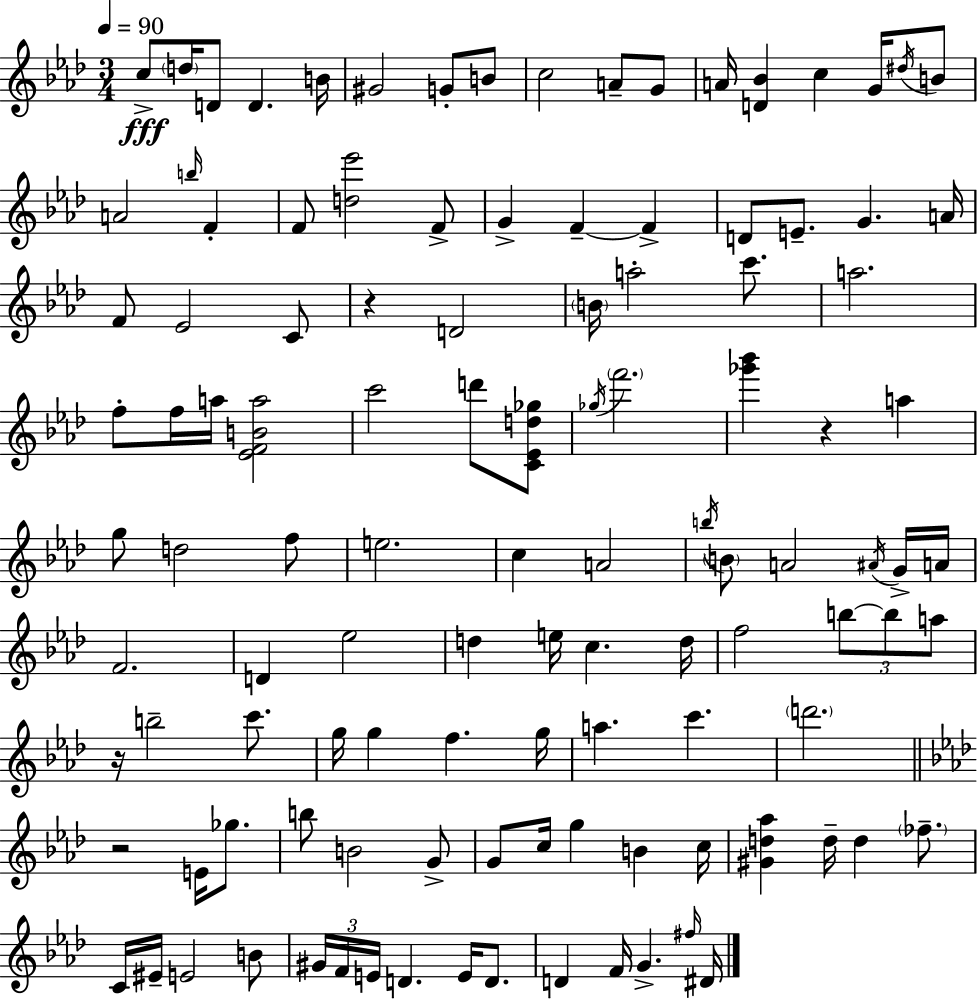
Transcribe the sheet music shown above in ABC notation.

X:1
T:
M:3/4
L:1/8
Q:1/4=90
K:Fm
!fff!!accent!c =d/2 =D =D3 =B/2 | ^G4 .=G =B | c4 !tenuto!=A G | =A/2 [=DB]2 c2 G/2 {/^d/2} =B |
=A4 {=b/2} .F2 | F [=de']4 !accent!F | !accent!G2 !tenuto!F2- !accent!F2 | =D !tenuto!=E3/2 G3 =A/2 |
F E4 C | z2 =D4 | =B/2 .=a4 c'3/2 | =a6 |
.f f/2 =a/2 [EF=B=a]4 | c'4 =d' [CE=d_g] | {/_g/2} f'6 | [_g'b']2 z2 =a2 |
g =d4 f | =e6 | c2 =A4 | {/=b/2} =B =A4 {/^A/2} !accent!G/2 =A/2 |
F6 | =D2 e4 | =d2 =e/2 c3 =d/2 | f4 (3=b- =b =a |
z/2 !tenuto!=b4 c'3/2 | g/2 g2 f3 g/2 | =a3 c'3 | =d'6 ||
K:Ab
z4 =E/2 _g3/2 | =b =B4 !accent!G | G c/2 g2 =B2 c/2 | [^G=da]2 !tenuto!=d/2 =d2 !tenuto!_f3/2 |
C/2 !tenuto!^E/2 =E4 =B | (3^G/2 F/2 =E/2 =D3 =E/2 =D3/2 | =D2 F/2 !accent!G3 {^f/2} ^D/2 |]